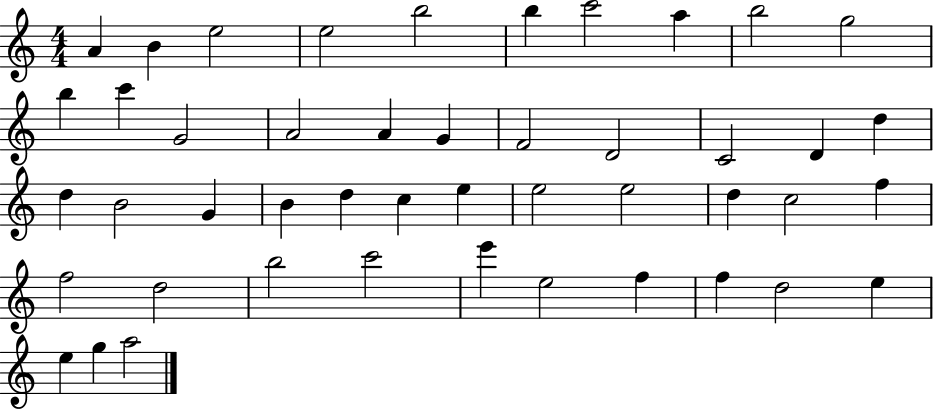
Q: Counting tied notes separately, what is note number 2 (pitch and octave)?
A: B4